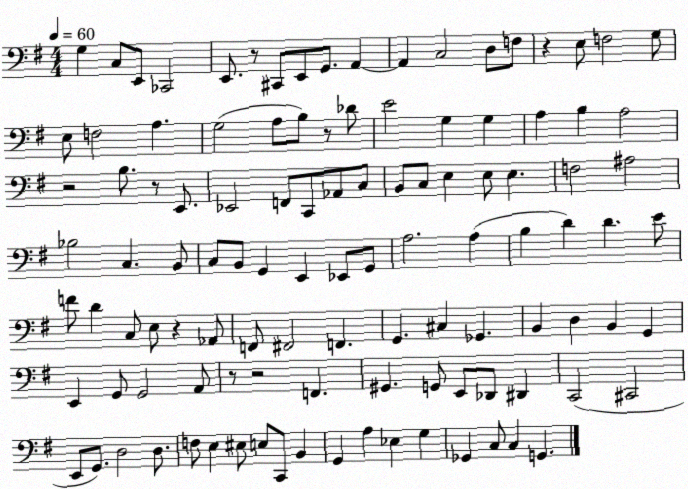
X:1
T:
M:4/4
L:1/8
Q:1/4=60
K:G clef=bass
G,2 C, E,, _C,,4 | E,,3/2 z ^C,, E,, G,,3/2 A,,2- | A,,2 C,4 D, =F, | z2 E, =F,4 G, |
E, =F,4 A,3 | (G,4 A, B,) z _D | E4 G,2 G,2 | A,2 B,2 A,4 |
z4 B,3/2 z E,,3/2 | _E,,4 =F,, C,, _A,, C, | B,, C, E,2 E, E,3 | =F,4 ^A,4 |
_B,4 C,3 =B,, | C, B,, G,,2 E,,2 _E,, G,, | A,6 (A,2 | B,2 D2) D3 E |
=F D2 C, E, z2 _A,, | =F,, ^F,,4 =F,,3 | G,,3 ^C,2 _G,,3 | B,,2 D,2 B,,2 G,,2 |
E,,2 G,, G,,4 A,, | z z4 =F,,3 | ^G,,3 =G,, E,, _D,, ^D,,2 | (C,,4 ^C,,4 |
E,, G,,3/2) D,4 D,3/2 | =F, E,2 ^E, =E, C,, B,,2 | G,,2 A,2 _E,2 G,2 | _G,,2 C, C,2 =G,,3 |]